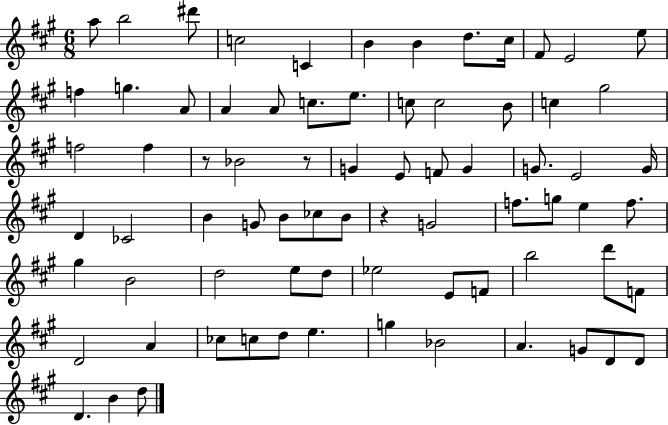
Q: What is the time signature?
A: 6/8